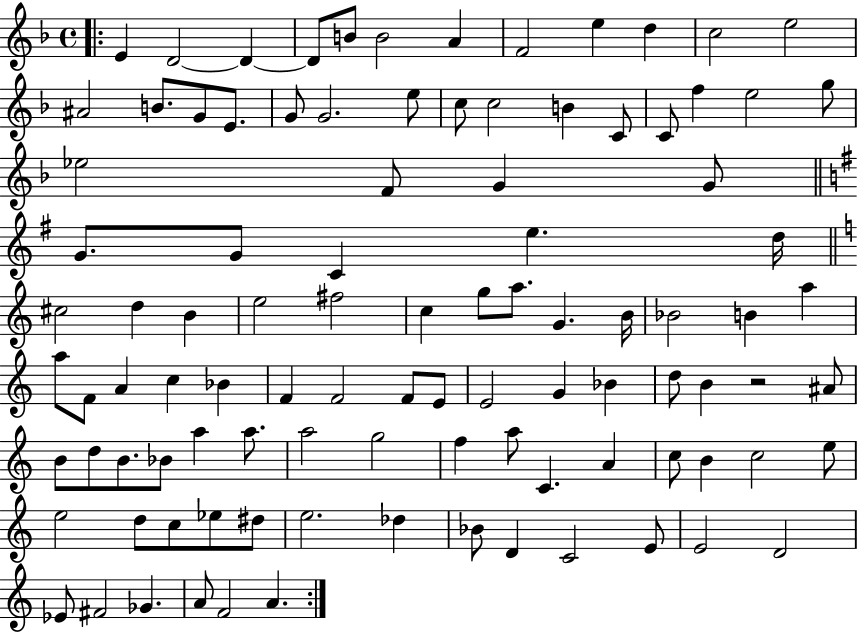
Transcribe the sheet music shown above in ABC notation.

X:1
T:
M:C
L:1/8
K:F
|: E2 D4- D2- | D =B =B4 A2 | F4 e2 d2 | c4 e4 |
^A4 =B3/2 G E3/2 | G G6 e | c c4 =B2 C | C f2 e4 g |
_e4 F G2 G ||
K:G
G3/2 G C2 e3 d/2 ||
K:C
^c4 d2 B2 | e4 ^f4 | c2 g a3/2 G3 B/2 | _B4 =B2 a2 |
a F A2 c2 _B2 | F2 F4 F E | E4 G2 _B2 | d B2 z4 ^A |
B d B3/2 _B a2 a3/2 | a4 g4 | f2 a C3 A2 | c B2 c4 e |
e4 d c _e ^d | e6 _d2 | _B D2 C4 E | E4 D4 |
_E ^F4 _G3 | A F4 A3 :|